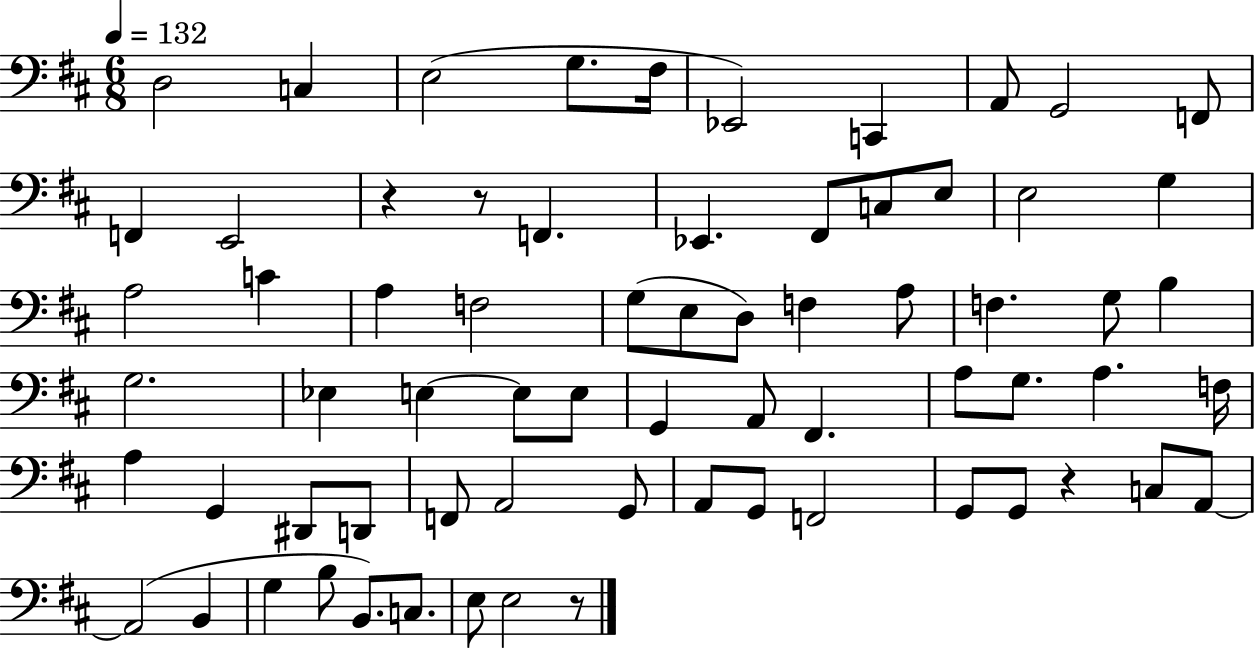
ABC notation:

X:1
T:
M:6/8
L:1/8
Q:1/4=132
K:D clef=bass
D,4 =C,2 | (E,4 G,3/2 F,/2 | _E,,4) =C,,2 | A,, G,,4 =F,, |
=F,,2 E,,4 | z2 z =F,,3 | _E,,3 F,, =C, =E, | E,4 G,2 |
A,4 =C2 | A,2 =F,4 | (G, E, D,) =F,2 A, | =F,3 G, B,2 |
G,6 | _E,2 =E,2- =E, =E, | G,,2 A,, F,,3 | A, G,3/2 A,3 =F,/2 |
A,2 G,,2 ^D,, =D,, | =F,, A,,4 G,, | A,, G,, =F,,4 | G,, G,, z2 =C, A,,- |
(A,,4 B,,2 | G,2 B, B,,3/2) =C,3/2 | E, E,4 z |]